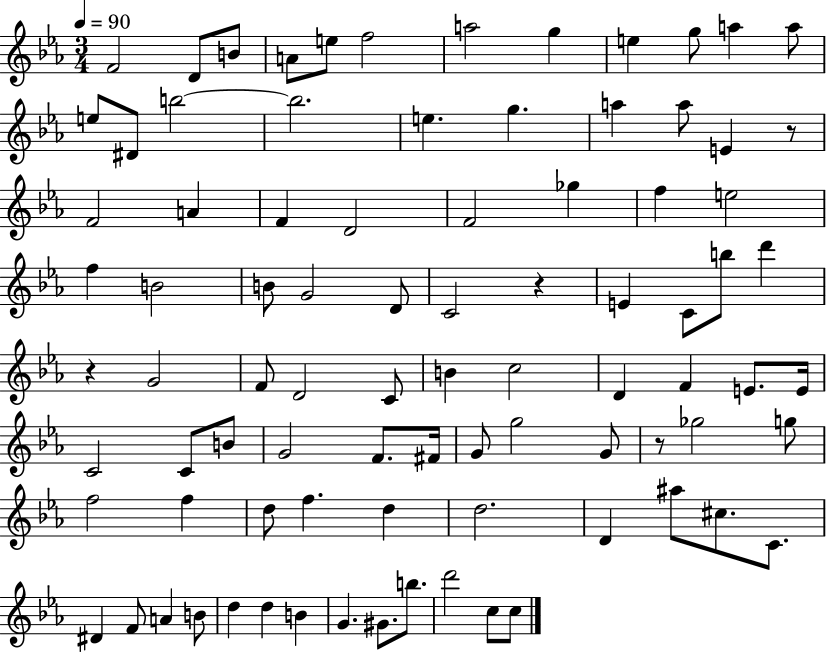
X:1
T:
M:3/4
L:1/8
Q:1/4=90
K:Eb
F4 D =B | =A =e f4 | =a4 g2 | =e2 g =a2 =a |
=e ^D =b4- | =b6 | =e3 g3 | =a2 =a =E2 z |
F4 =A2 | F2 D4 | F4 _g2 | f2 =e4 |
f2 =B4 | =B G4 D | C4 z2 | =E2 C =b d'2 |
z2 G4 | F D4 C | =B2 c4 | D2 F2 =E3/2 =E/2 |
C4 C =B | G4 F3/2 ^F/2 | G g4 G | z _g4 =g |
f4 f2 | d f3 d2 | d6 | D2 ^a ^c3/2 =C3/2 |
^D2 F =A2 =B | d2 d2 =B2 | G3 ^G3/2 =b3/2 | d'4 c c |]